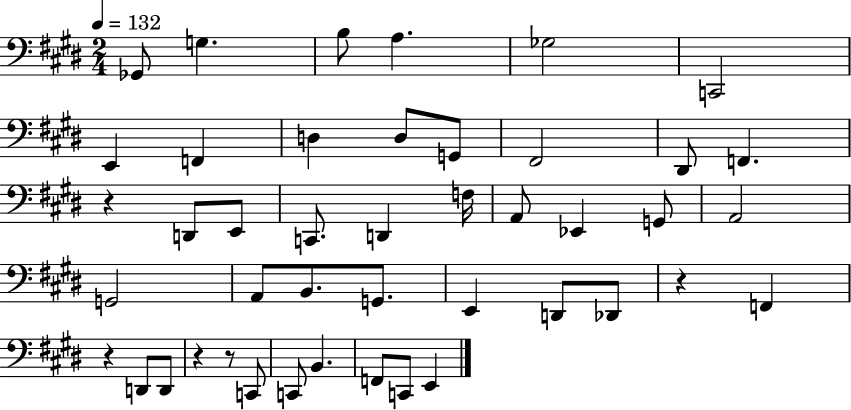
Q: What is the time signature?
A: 2/4